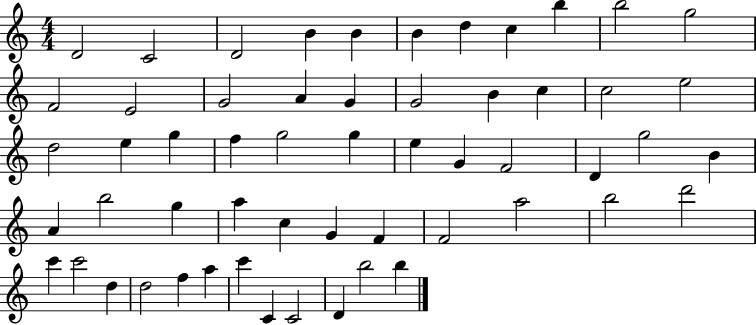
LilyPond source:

{
  \clef treble
  \numericTimeSignature
  \time 4/4
  \key c \major
  d'2 c'2 | d'2 b'4 b'4 | b'4 d''4 c''4 b''4 | b''2 g''2 | \break f'2 e'2 | g'2 a'4 g'4 | g'2 b'4 c''4 | c''2 e''2 | \break d''2 e''4 g''4 | f''4 g''2 g''4 | e''4 g'4 f'2 | d'4 g''2 b'4 | \break a'4 b''2 g''4 | a''4 c''4 g'4 f'4 | f'2 a''2 | b''2 d'''2 | \break c'''4 c'''2 d''4 | d''2 f''4 a''4 | c'''4 c'4 c'2 | d'4 b''2 b''4 | \break \bar "|."
}